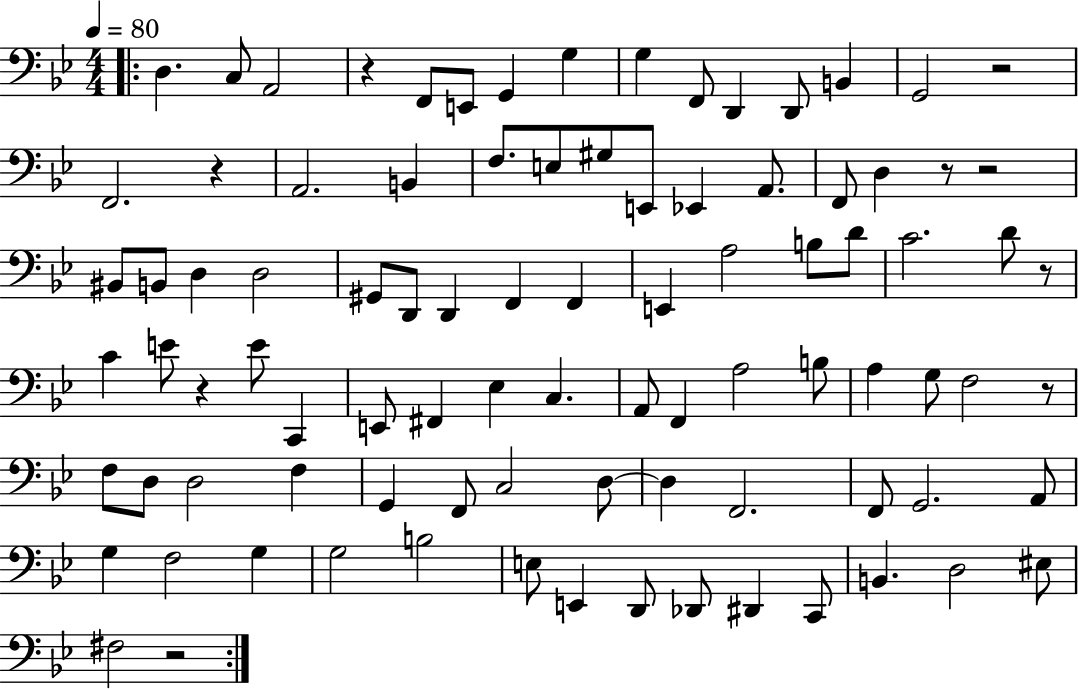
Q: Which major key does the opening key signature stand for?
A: Bb major